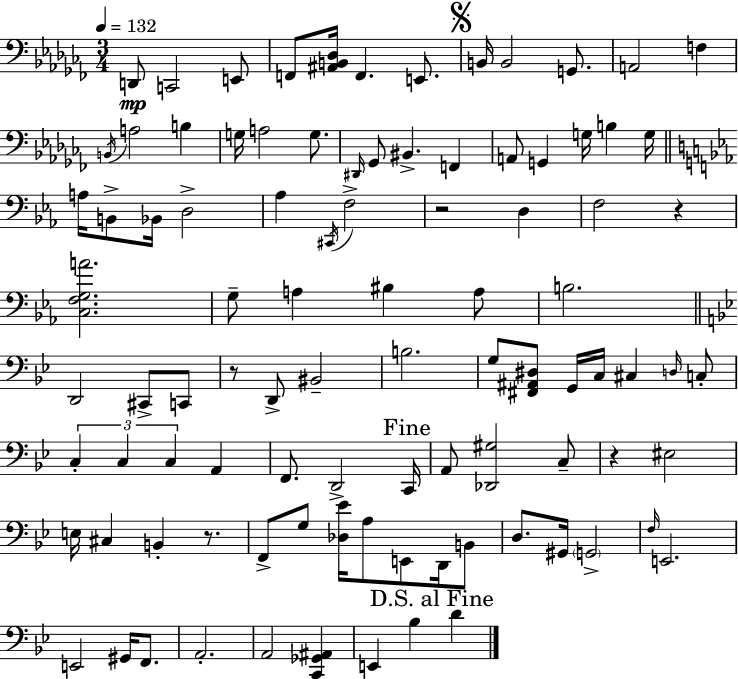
X:1
T:
M:3/4
L:1/8
Q:1/4=132
K:Abm clef=bass
!mp!=D,, =C,,4 =E,, | =F,, [^A,,=B,,D,]/2 =F,,3 =E,,3/2 !segno!| =B,,/2 =B,,4 =G,,3/2 | =A,,4 =F,2 |
{/=B,,/2} =A,4 =B,2 | =G,/2 =A,4 =G,3/2 | {^D,,/2} G,, !accent!^B,,3 =F,,2 | =A,, =G,,2 =G,/2 =B,2 =G,/2 ||
K:Eb clef=bass
=A,/2 !accent!=B,, _B,,/2 !accent!D,4 | A,2 {/^C,,/2} !accent!F,4 | z4 D,2 | F,4 z2 |
[C,F,G,=A]6 | !tenuto!G, =A,2 ^B,2 =A, | =B,6 ||
K:Gm clef=bass
D,,4 !accent!^C,, =C,, | z !accent!D,, !tenuto!^B,,4 | =B,6 | G, [^F,,^A,,^D,] G,,/2 C,/2 ^C,2 {=D,/2} .=C, |
(3.C,2 C,2 C,2 A,,2 | F,,3/2 !accent!D,,4 C,,/2 "^Fine"| A,, [_D,,^G,]4 !tenuto!C, | z2 ^E,4 |
=E,/2 ^C,2 .=B,,2 z3/2 | !accent!F,, G, [_D,E]/2 A, =E,, =D,,/2 =B,, | D,3/2 ^G,,/2 !accent!=G,,4 | {F,/2} =E,,6 |
=E,,4 ^G,,/2 F,,3/2 | .A,,6 | A,,4 [C,,_G,,^A,,]2 | =E,,2 B,2 D2 "^D.S. al Fine"|]